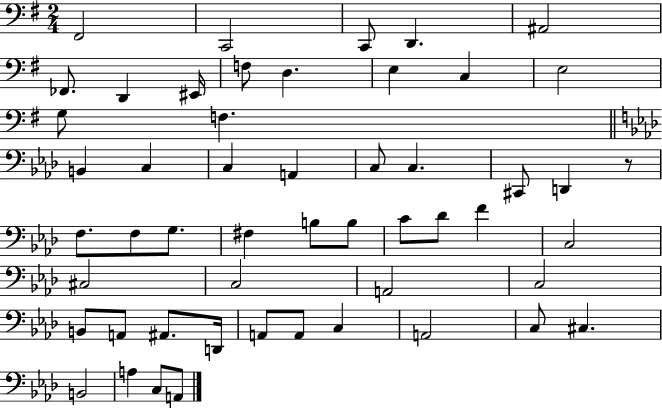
{
  \clef bass
  \numericTimeSignature
  \time 2/4
  \key g \major
  fis,2 | c,2 | c,8 d,4. | ais,2 | \break fes,8. d,4 eis,16 | f8 d4. | e4 c4 | e2 | \break g8 f4. | \bar "||" \break \key aes \major b,4 c4 | c4 a,4 | c8 c4. | cis,8 d,4 r8 | \break f8. f8 g8. | fis4 b8 b8 | c'8 des'8 f'4 | c2 | \break cis2 | c2 | a,2 | c2 | \break b,8 a,8 ais,8. d,16 | a,8 a,8 c4 | a,2 | c8 cis4. | \break b,2 | a4 c8 a,8 | \bar "|."
}